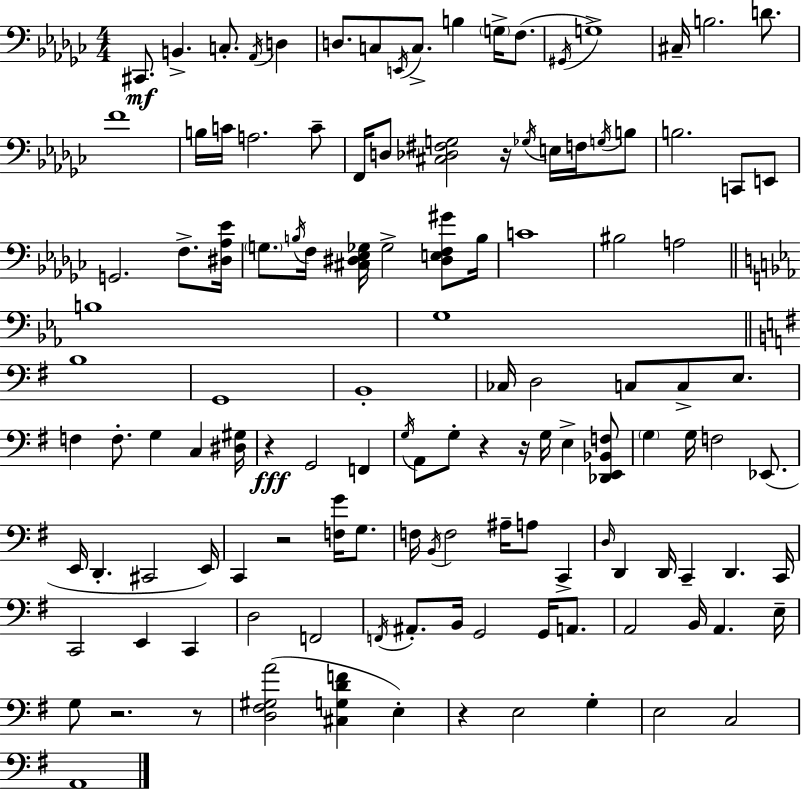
X:1
T:
M:4/4
L:1/8
K:Ebm clef=bass
!mf!^C,,3/2 !accent!=B,,3 .=C,3/2 {/A,,/2} =D,2 | =D,3/2 =C, {/=E,,/2} !accent!=C,3/2 =B,2 !accent!=G,/2 (F,3/2 | {/^G,,/2} !accent!=G,8) | !tenuto!^C,/2 =B,6 =D3/2 |
F8 | =B,/2 =C/2 =A,6 !tenuto!=C | F,,/2 =D, [^C,_D,^F,=G,]4 z/2 {/_G,/2} =E,/2 =F,/2 {/=G,/2} =B, | =B,6 =C,, =E,, |
=G,,6 !accent!F,3/2 [^D,A,E]/2 | =G,3/2 {/=B,/2} F,/2 [^C,^D,E,_G,]/2 !accent!_G,4 [^D,=E,F,^G] =B,/2 | =C8 | ^B,4 =A,4 ||
K:Cm clef=bass
=B,8 | G,8 ||
K:Em clef=bass
B,8 | G,,8 | .B,,8 | _C,/2 D,4 =C, !accent!=C, E,3/2 |
=F,2 .=F,3/2 G,2 C,2 [^D,^G,]/2 | !fff!z2 G,,4 =F,,2 | {/G,/2} A,, .G, z2 z/2 G,/2 !accent!E,2 [_D,,E,,_B,,=F,] | G,2 G,/2 =F,4 (_E,,3/2 |
E,,/2 .D,,3 ^C,,4 E,,/2) | C,,2 z4 [=F,G]/2 G,3/2 | =F,/2 {/B,,/2} =F,4 !tenuto!^A,/2 =A, !accent!C,,2 | {D,/2} D,,2 D,,/2 !tenuto!C,,2 D,,3 C,,/2 |
C,,4 E,,2 C,,2 | D,4 =F,,4 | {/=F,,/2} .^A,,3/2 B,,/2 G,,4 G,,/2 =A,,3/2 | A,,4 B,,/2 A,,3 !tenuto!E,/2 |
G, z6 z | ([D,F,^G,A]4 [^C,=G,D=F]2 .E,2) | z2 E,4 .G,2 | E,4 C,4 |
A,,8 |]